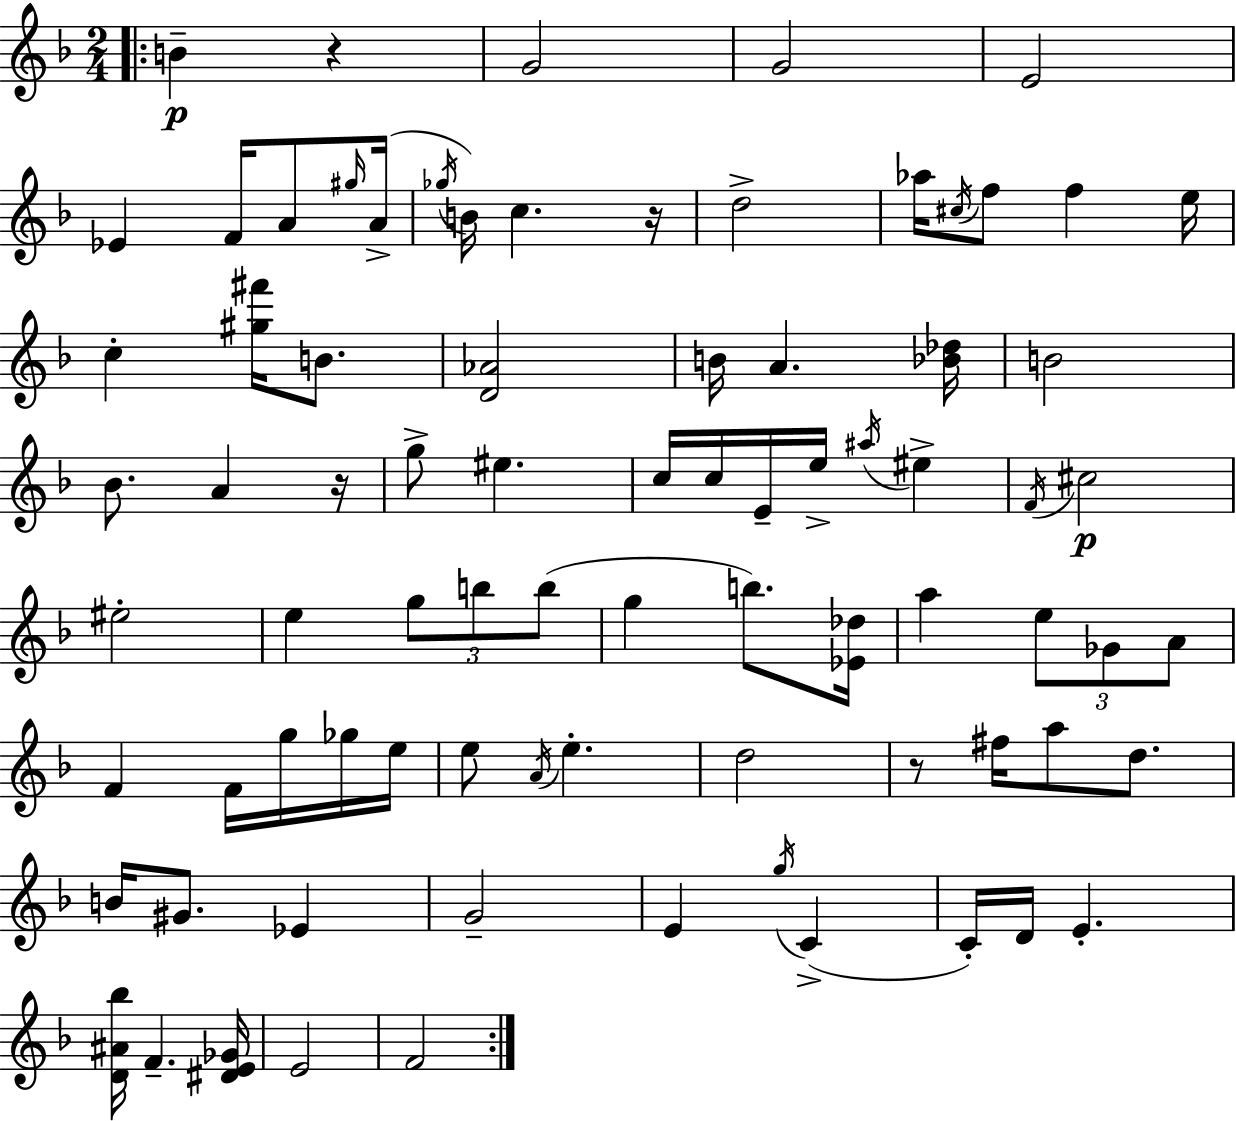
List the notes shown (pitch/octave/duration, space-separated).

B4/q R/q G4/h G4/h E4/h Eb4/q F4/s A4/e {G#5/s} A4/s {Gb5/s} B4/s C5/q. R/s D5/h Ab5/s {C#5/s} F5/e F5/q E5/s C5/q [G#5,F#6]/s B4/e. [D4,Ab4]/h B4/s A4/q. [Bb4,Db5]/s B4/h Bb4/e. A4/q R/s G5/e E#5/q. C5/s C5/s E4/s E5/s {A#5/s} E#5/q {F4/s} C#5/h E#5/h E5/q 3(G5/e B5/e B5/e) G5/q B5/e. [Eb4,Db5]/s A5/q 3(E5/e Gb4/e A4/e) F4/q F4/s G5/s Gb5/s E5/s E5/e {A4/s} E5/q. D5/h R/e F#5/s A5/e D5/e. B4/s G#4/e. Eb4/q G4/h E4/q {G5/s} C4/q C4/s D4/s E4/q. [D4,A#4,Bb5]/s F4/q. [D#4,E4,Gb4]/s E4/h F4/h